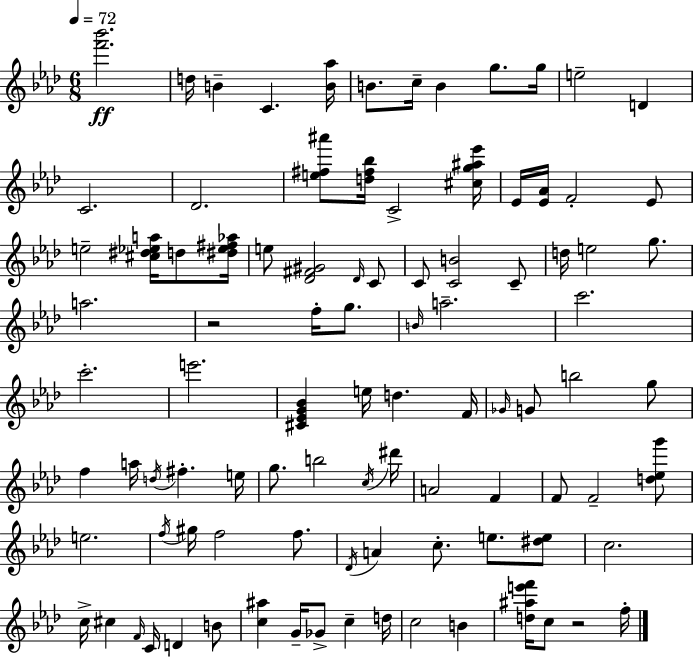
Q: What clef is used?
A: treble